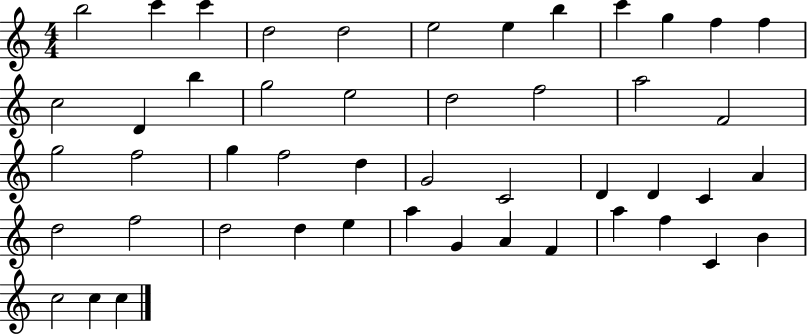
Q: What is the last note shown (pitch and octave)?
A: C5